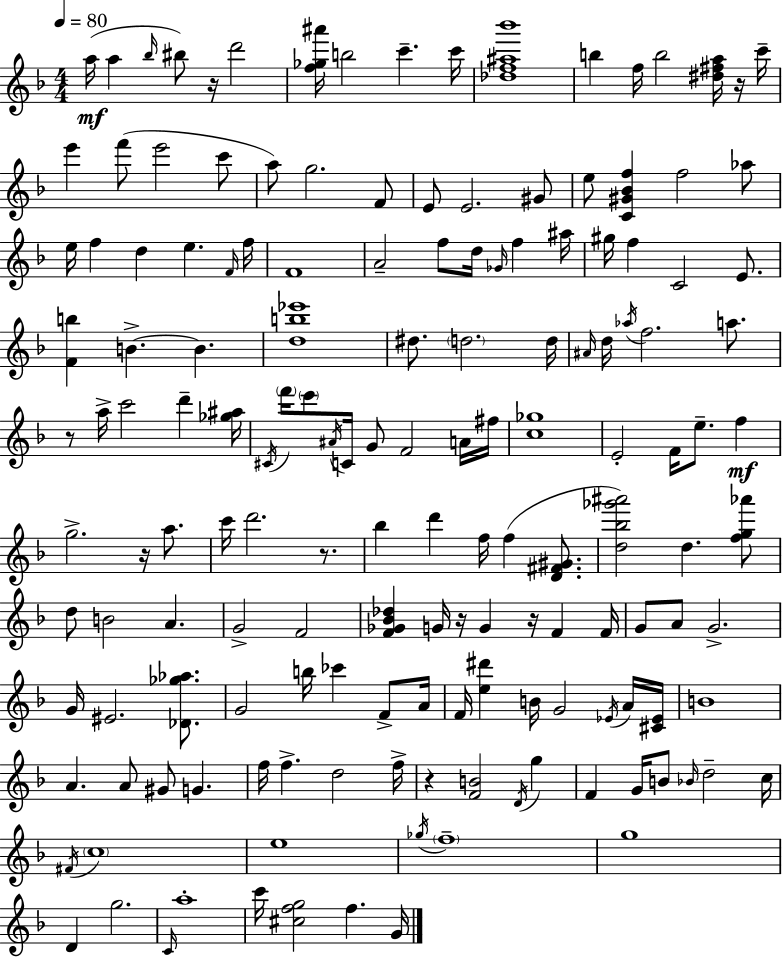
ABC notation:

X:1
T:
M:4/4
L:1/8
Q:1/4=80
K:F
(!mf!a/2 a2 {b/2} ^b) z/2 d'4 | [f_g^a']/2 =b4 !tenuto!c'3 c'/2 | [_df^ab']8 | =b2 f/2 =b4 [^d^fa]/2 z/2 !tenuto!c'/2 |
e'2 (f' e'4 c' | a) g6 F | E E6 ^G | e [C^GBf]2 f4 _a |
e/2 f2 d2 e3 {F/2} f/2 | F8 | !tenuto!A4 f d/2 {_G/2} f2 ^a/2 | ^g/2 f2 C4 E3/2 |
[F=b]2 !accent!=B3- =B3 | [d=b_e']8 | ^d3/2 =d6 =d/2 | {^A/2} d/2 {/_a/2} f6 =a3/2 |
z !accent!a/2 c'4 !tenuto!d'2 [_g^a]/2 | {/^C/2} f'/2 e' {/^A/2} =C/2 G F4 =A/2 ^f/2 | [c_g]8 | .E4 F/2 !tenuto!e3/2 !mf!f2 |
!accent!g6 z/2 a3/2 | c'/2 d'6 z3/2 | b2 d'2 f/2 (f2 [D^F^G]3/2 | [db_g'^a']4) d3 [f=g_a'] |
d =B4 A3 | !accent!G4 F4 | [F_GB_d]2 =G/2 z/2 =G2 z/2 F2 F/2 | G A !accent!G6 |
G/2 ^E6 [_D_g_a]3/2 | G4 =b/2 _c'2 !accent!F A/2 | F/2 [e^d']2 =B/2 G4 {/_E/2} A/2 [^C_E]/2 | =B8 |
A3 A ^G =G3 | f/2 !accent!f3 d4 !accent!f/2 | z2 [F=B]4 {/D/2} g2 | F2 G/2 =B {_B/2} !tenuto!d4 c/2 |
{/^F/2} c8 | e8 | {/_g/2} !tenuto!f8 | g8 |
D2 g6 | {C/2} .a8 | c'/2 [^cfg]4 f3 G/2 |]